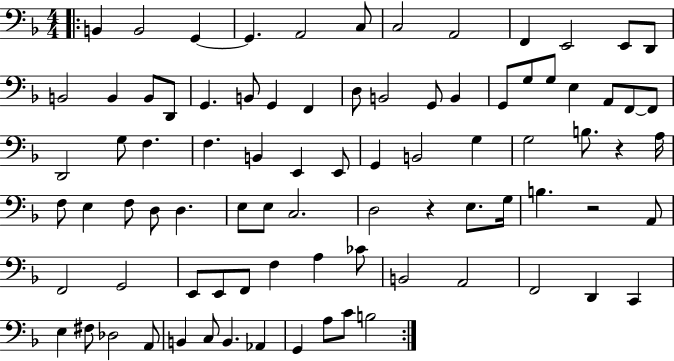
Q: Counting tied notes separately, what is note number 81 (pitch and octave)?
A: C4